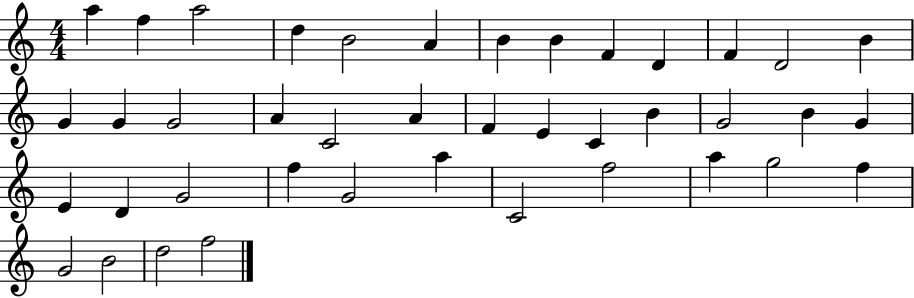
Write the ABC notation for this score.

X:1
T:
M:4/4
L:1/8
K:C
a2 f2 a4 | d2 B4 A2 | B2 B2 F2 D2 | F2 D4 B2 |
G2 G2 G4 | A2 C4 A2 | F2 E2 C2 B2 | G4 B2 G2 |
E2 D2 G4 | f2 G4 a2 | C4 f4 | a2 g4 f2 |
G4 B4 | d4 f4 |]